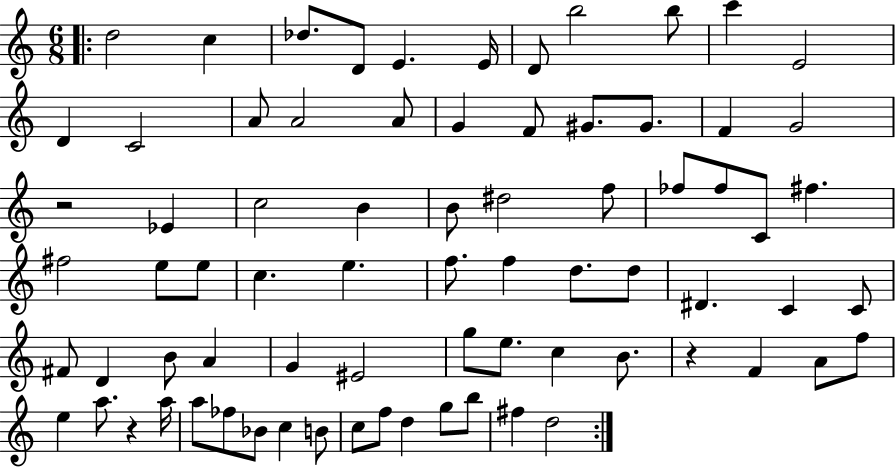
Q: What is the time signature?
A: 6/8